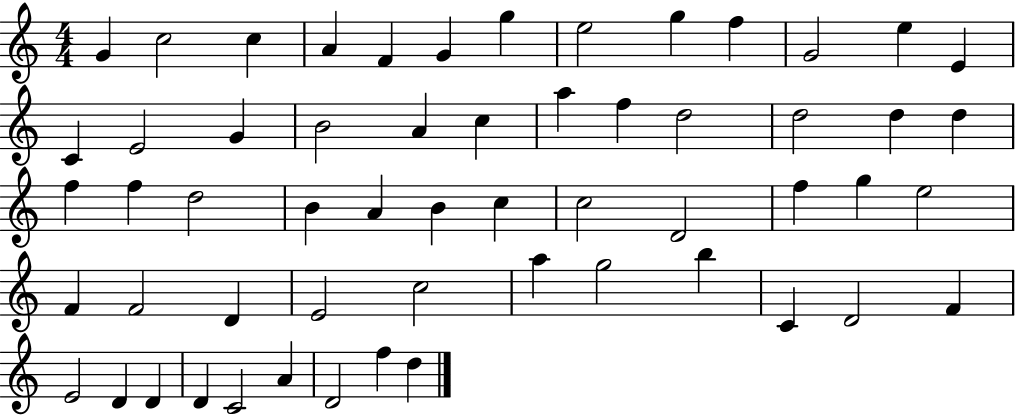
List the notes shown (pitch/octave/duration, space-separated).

G4/q C5/h C5/q A4/q F4/q G4/q G5/q E5/h G5/q F5/q G4/h E5/q E4/q C4/q E4/h G4/q B4/h A4/q C5/q A5/q F5/q D5/h D5/h D5/q D5/q F5/q F5/q D5/h B4/q A4/q B4/q C5/q C5/h D4/h F5/q G5/q E5/h F4/q F4/h D4/q E4/h C5/h A5/q G5/h B5/q C4/q D4/h F4/q E4/h D4/q D4/q D4/q C4/h A4/q D4/h F5/q D5/q